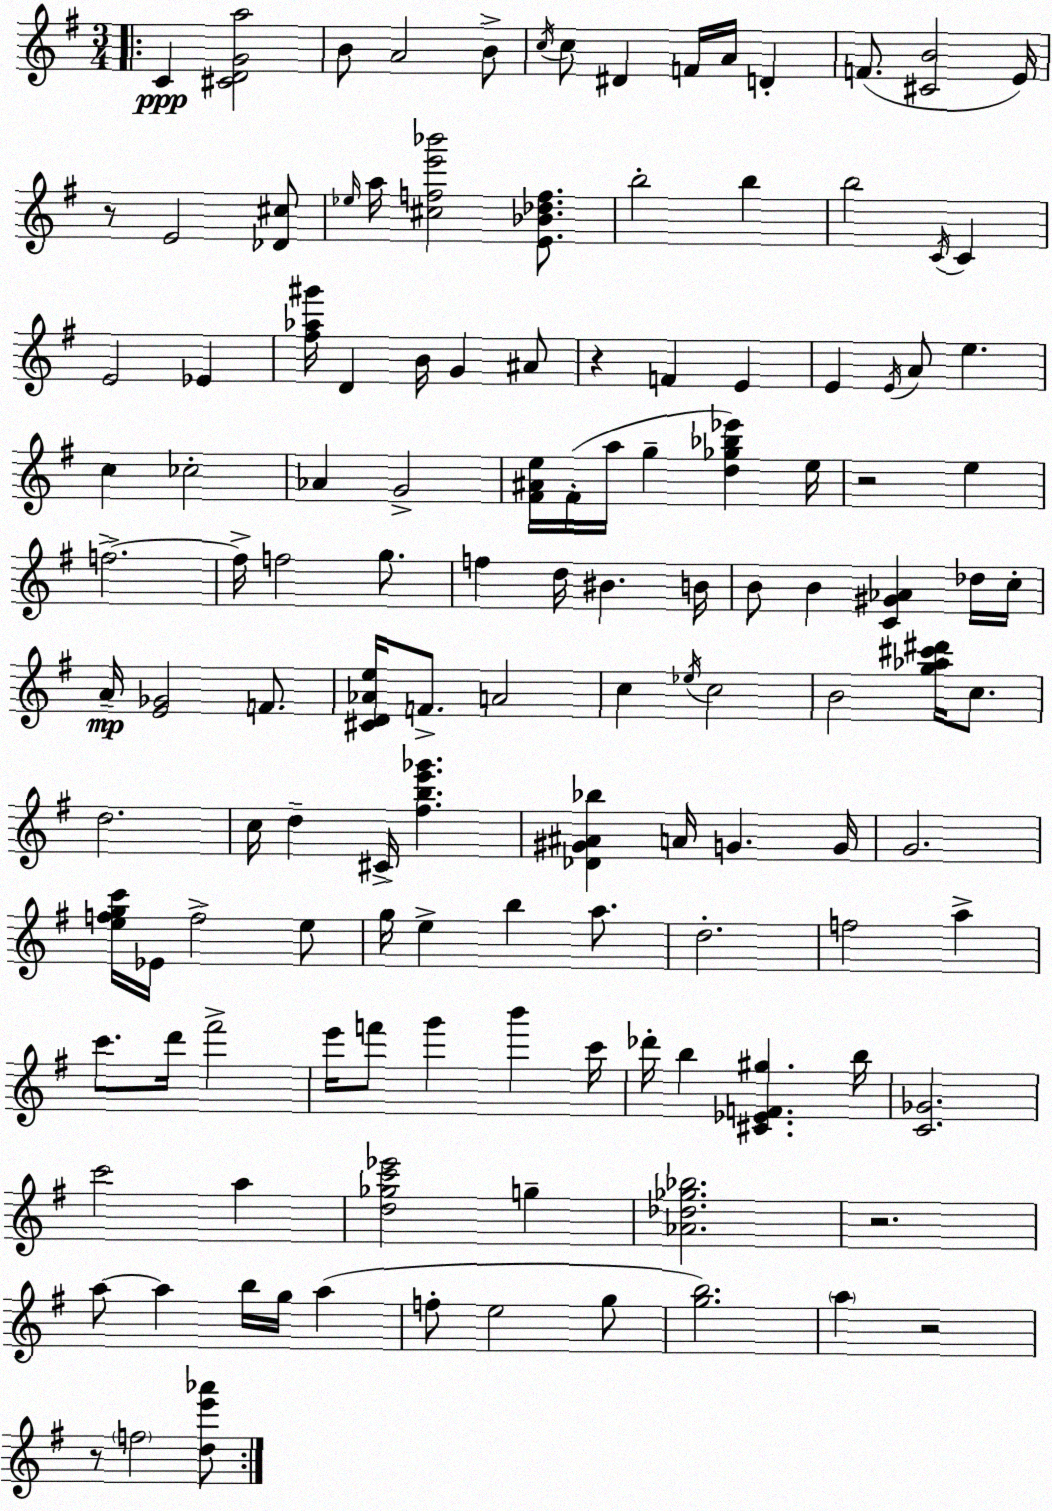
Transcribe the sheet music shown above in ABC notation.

X:1
T:
M:3/4
L:1/8
K:Em
|: !ppp!C2 [^CDGa]4 | B A4 !accent!B | {/c/2} c ^D2 =F/2 A/2 .=D2 | (=F3/2 [^CB]4 E/2) |
z E4 [_D^c] | {_e/2} a/2 [^c=f=e'_b']4 [=E_B_d=f]3/2 | .b4 b2 | b4 {/C/2} C2 |
E4 _E2 | [f_a^g']/2 D2 B/2 =G2 ^A | z2 =F2 E2 | E2 {/E/2} A e3 |
c2 ._c4 | _A2 !accent!G4 | [F^Ae]/2 (.F/2 =a/2 !tenuto!g2 [d_g_b_e']2) =e/2 | z4 e2 |
!accent!=f6- | !accent!=f/2 =f4 g3/2 | =f2 d/2 ^B3 =B/2 | B B2 [C^G_A]2 _d/2 .c/2 |
!mp!!tenuto!A/2 [E_G]4 =F3/2 | [^CD_Ae]/2 !accent!=F3/2 =A4 | c2 {/_e/2} c4 | B4 [g_a^c'^d']/2 =c3/2 |
d6 | c/2 !tenuto!d2 !accent!^C/2 [fbe'_g']3 | [_D^G^A_b]2 =A/2 =G3 =G/2 | G6 |
[e=fgc']/2 _E/2 !accent!=f4 =e | g/2 !accent!e2 b2 a3/2 | .d6 | =f4 !accent!a2 |
c'3/2 d'/2 !accent!f'4 | e'/2 =f' g'2 b'2 c'/2 | ._d'/2 b2 [^C_E=F^g]3 b/2 | [C_G]6 |
c'4 a2 | [d_gc'_e']4 !tenuto!=g2 | [_A_d_g_b]6 | z6 |
a- a2 b/2 g/2 (a2 | .=f e4 g | [gb]6) | a2 z4 |
z =f4 [de'_a'] :|